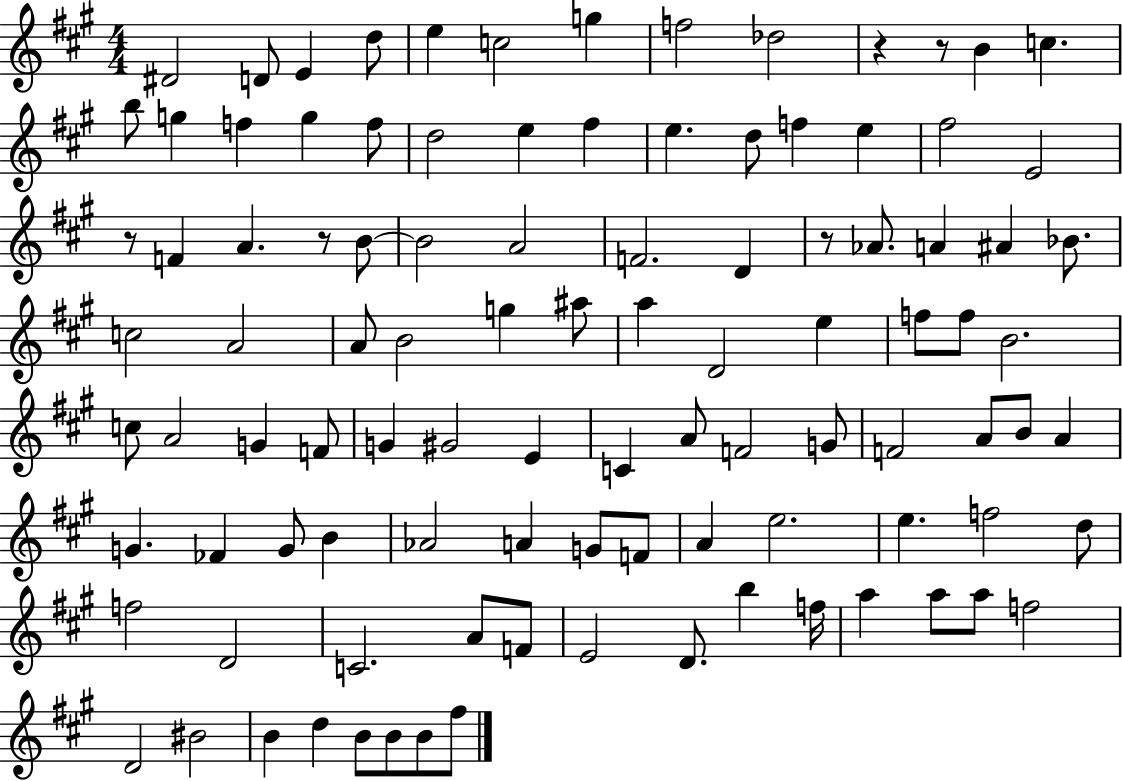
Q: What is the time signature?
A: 4/4